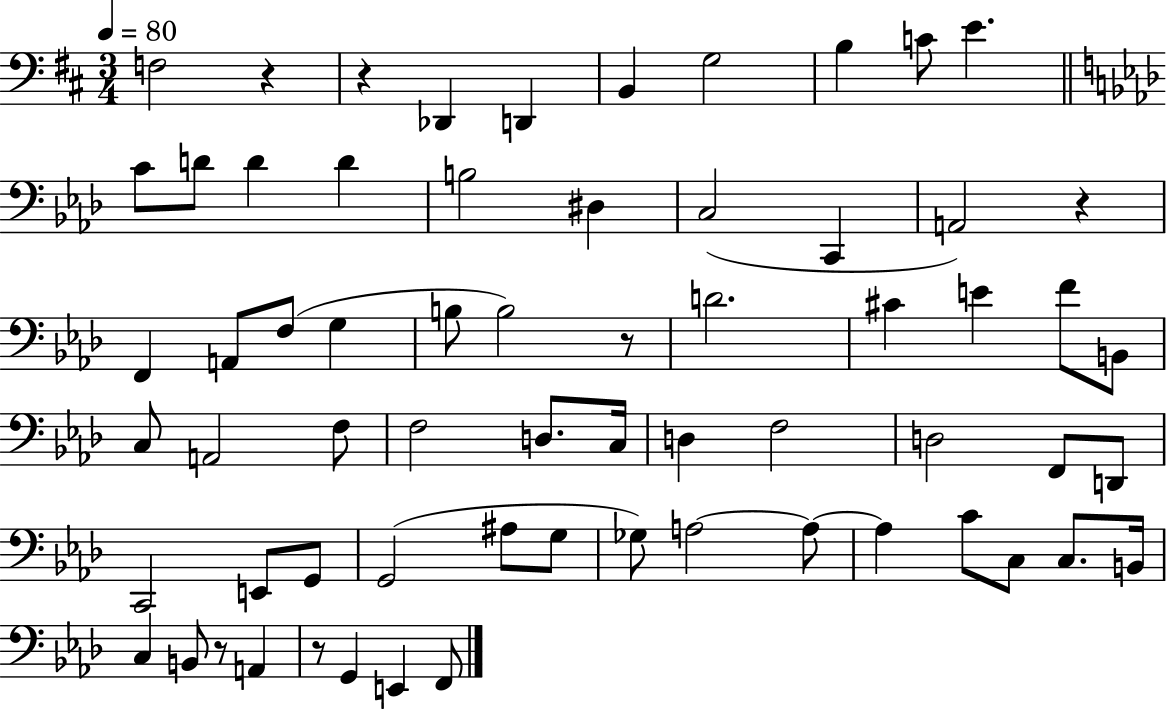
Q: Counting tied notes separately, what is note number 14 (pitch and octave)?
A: D#3